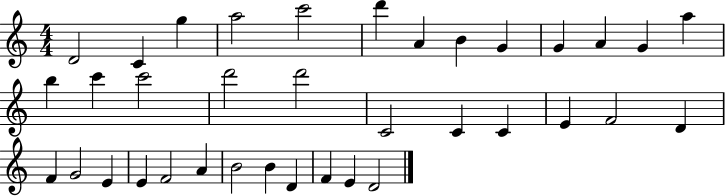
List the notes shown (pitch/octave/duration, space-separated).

D4/h C4/q G5/q A5/h C6/h D6/q A4/q B4/q G4/q G4/q A4/q G4/q A5/q B5/q C6/q C6/h D6/h D6/h C4/h C4/q C4/q E4/q F4/h D4/q F4/q G4/h E4/q E4/q F4/h A4/q B4/h B4/q D4/q F4/q E4/q D4/h